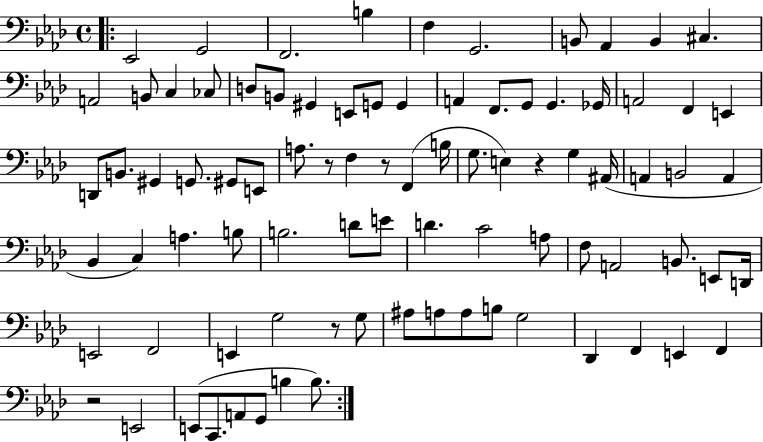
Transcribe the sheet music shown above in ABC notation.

X:1
T:
M:C
L:1/8
K:Ab clef=bass
|: E,,4 G,,4 | F,,6 =B,2 | F,2 G,,6 | =B,, A,,2 =B,,2 ^C,3 |
=A,,4 =B,, C,2 _C, | =D, =B,, ^G,,2 =E,, =G,, =G,,2 | =A,,2 F,,3/2 G,, G,,3 _G,,/2 | =A,,4 F,,2 =E,,2 |
=D,, =B,,3/2 ^G,,2 =G,,3/2 ^G,, =E,, | =A,3/2 z F,2 z (F,,2 =B,/2 | G,3/2 =E,2) z2 G,2 (^A,,/2 | =A,,2 =B,,4 =A,,2 |
B,,2 C,2) =A,3 =B, | =B,6 =D =E | =D3 C4 =A, | F, =A,,4 =B,,3/2 =E,, =D,,/2 |
=E,,4 F,,4 | =E,,2 G,4 z G, | ^A, =A, =A, =B, G,4 | D,,2 F,,2 =E,,2 F,,2 |
z4 =E,,4 | (=E,, C,,3/2 =A,, G,, =B,2 =B,3/2) :|